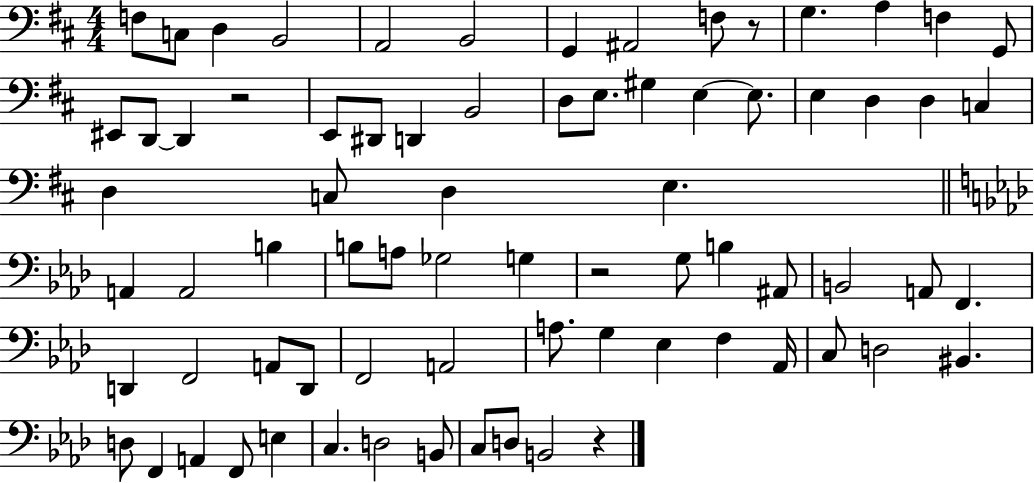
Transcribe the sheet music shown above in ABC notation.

X:1
T:
M:4/4
L:1/8
K:D clef=bass
=F, =C, D,2 B,,4 | A,,4 B,,4 | G,,2 ^A,,4 =F, z | G,3 A,2 =F,2 G,, |
^E,, D,,- D,,2 z4 | E,, ^D,, =D,,2 B,,4 | D, E,3/2 ^G,2 E,2- E,3/2 | E,2 D,2 D,2 =C,2 |
D,2 =C, D,2 E,3 ||
K:Ab clef=bass
=A,,2 =A,,4 =B,2 | =B, =A, _G,4 =G,2 | z4 G, =B,2 ^A,, | =B,,4 =A,, F,,3 |
=D,,2 F,,4 =A,, =D,, | F,,4 =A,,4 | =A,3/2 G,2 E,2 F,2 _A,,/2 | C, =D,4 ^B,,3 |
=D, F,,2 =A,,2 F,, =E,2 | C,3 =D,4 =B,, | C, =D, =B,,4 z2 |]